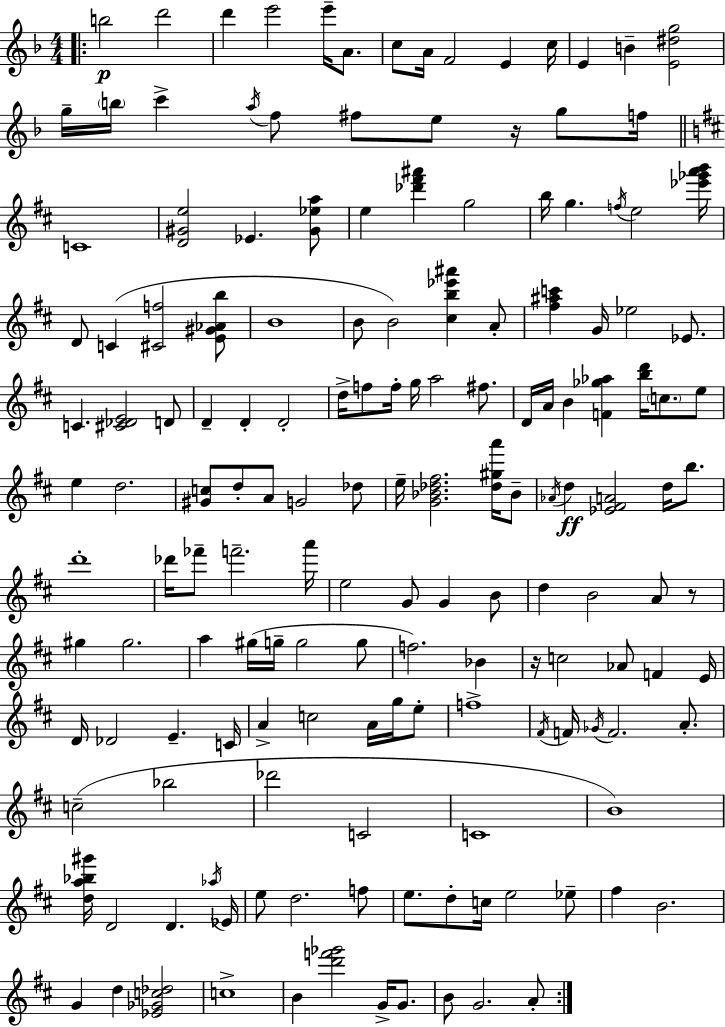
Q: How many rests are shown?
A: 3